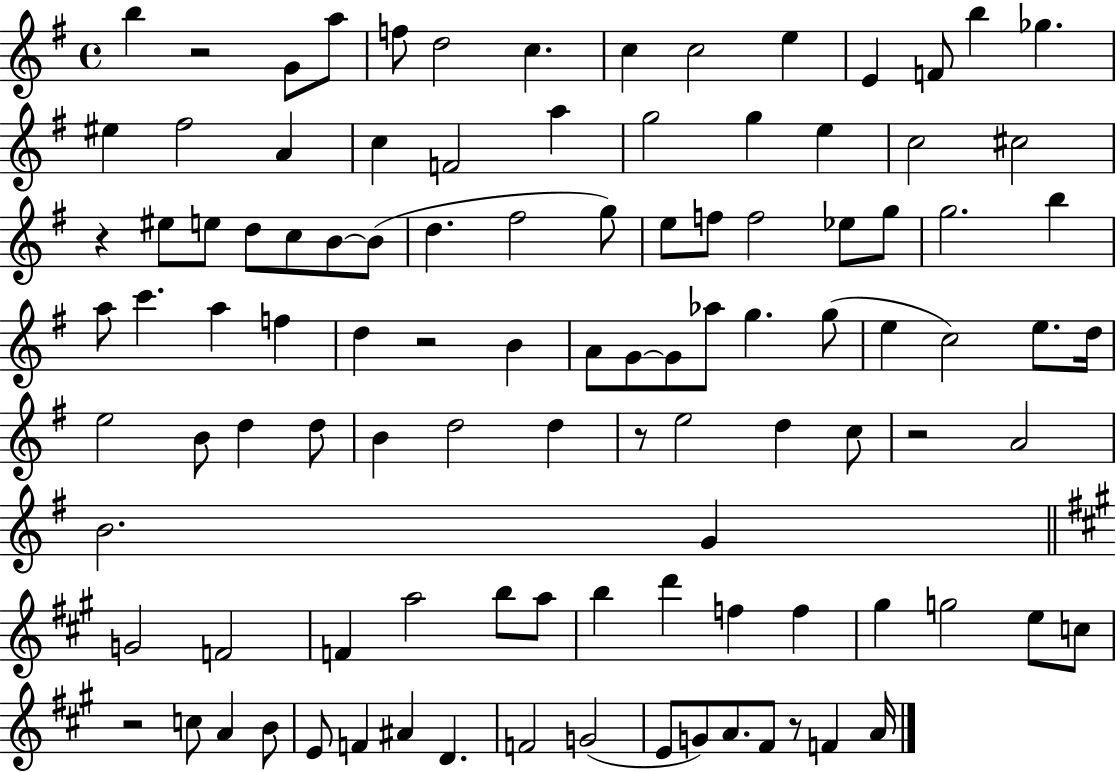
{
  \clef treble
  \time 4/4
  \defaultTimeSignature
  \key g \major
  b''4 r2 g'8 a''8 | f''8 d''2 c''4. | c''4 c''2 e''4 | e'4 f'8 b''4 ges''4. | \break eis''4 fis''2 a'4 | c''4 f'2 a''4 | g''2 g''4 e''4 | c''2 cis''2 | \break r4 eis''8 e''8 d''8 c''8 b'8~ b'8( | d''4. fis''2 g''8) | e''8 f''8 f''2 ees''8 g''8 | g''2. b''4 | \break a''8 c'''4. a''4 f''4 | d''4 r2 b'4 | a'8 g'8~ g'8 aes''8 g''4. g''8( | e''4 c''2) e''8. d''16 | \break e''2 b'8 d''4 d''8 | b'4 d''2 d''4 | r8 e''2 d''4 c''8 | r2 a'2 | \break b'2. g'4 | \bar "||" \break \key a \major g'2 f'2 | f'4 a''2 b''8 a''8 | b''4 d'''4 f''4 f''4 | gis''4 g''2 e''8 c''8 | \break r2 c''8 a'4 b'8 | e'8 f'4 ais'4 d'4. | f'2 g'2( | e'8 g'8) a'8. fis'8 r8 f'4 a'16 | \break \bar "|."
}